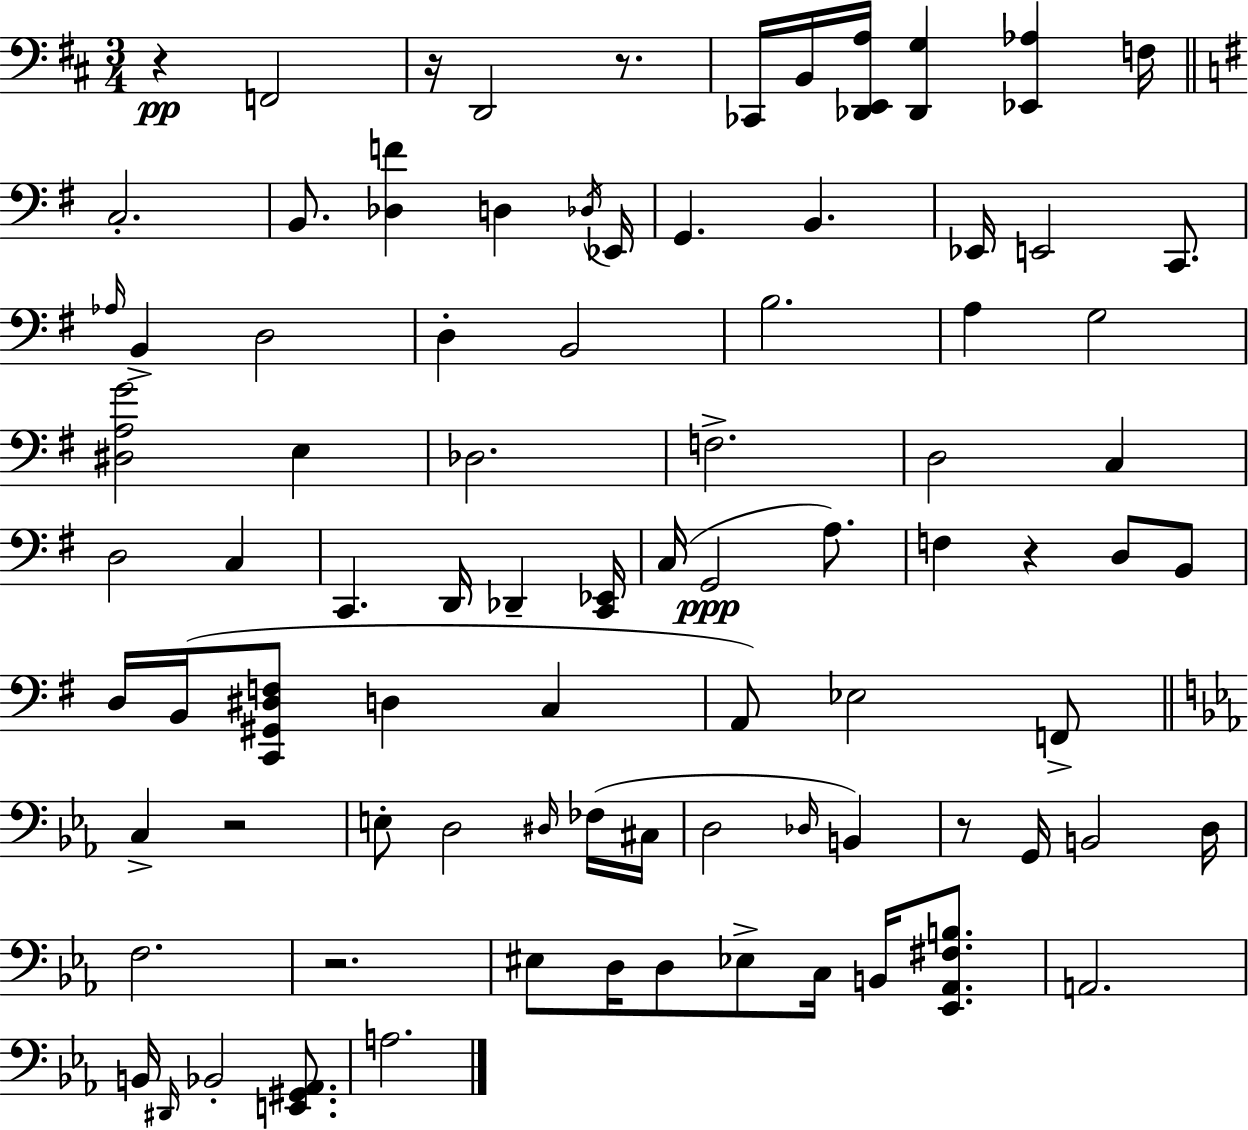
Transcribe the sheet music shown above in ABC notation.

X:1
T:
M:3/4
L:1/8
K:D clef=bass
!pp!z2 =F,,4 | z/2 D,,4 z3/2 | _C,,/2 B,,/2 [_D,,E,,A,]/2 [_D,,G,]2 [_E,,_A,]2 =F,/2 ||
K:Em clef=bass
.C,6 | B,,3/2 [_D,=F]2 =D,2 {/_D,/2} _E,,/2 | G,,3 B,,3 | _E,,/2 =E,,4 C,,3/2 |
{_A,/2} !accent!B,,2 D,4 | .D,2 B,,4 | B,6 | A,2 G,4 |
[^D,A,G]4 E,2 | _D,6 | !accent!=F,6 | D,4 C,2 |
D,4 C,2 | C,,3 D,,/2 !tenuto!_D,,2 [C,,_E,,]/2 | (C,/2 !ppp!G,,4 A,3/2) | =F,2 z2 D, B,, |
D,/2 (B,,/2 [C,,^G,,^D,=F,] =D,2 C,2 | A,,) _E,4 !accent!=F,, ||
K:Eb clef=bass
!accent!C,2 z4 | .=E, D,4 {^D,/2} (_F,/2 ^C,/2 | D,4 {_D,/2} =B,,2) | z G,,/2 =B,,4 D,/2 |
F,6 | z6 | ^E, D,/2 D, !accent!_E, C,/2 =B,,/2 [_E,,A,,^F,=B,]3/2 | =A,,6 |
=B,,/2 {^D,,/2} ._B,,4 [=E,,^G,,A,,]3/2 | =A,6 |]